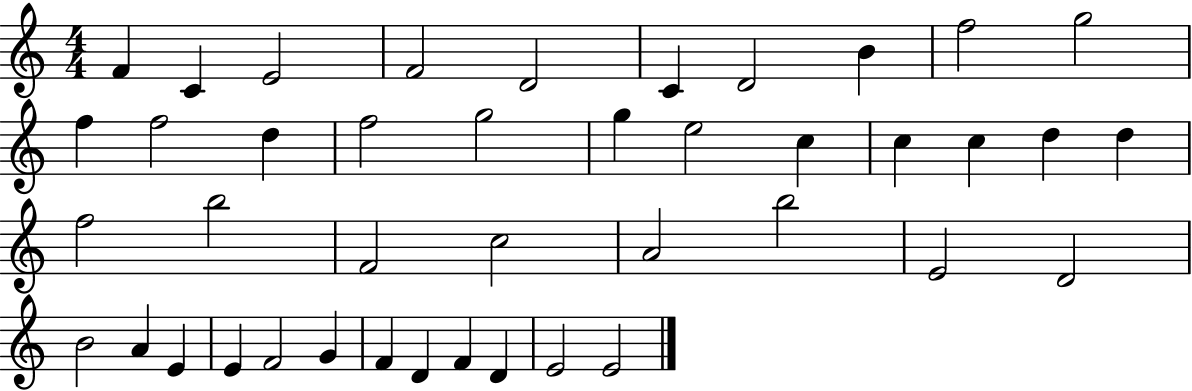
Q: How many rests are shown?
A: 0